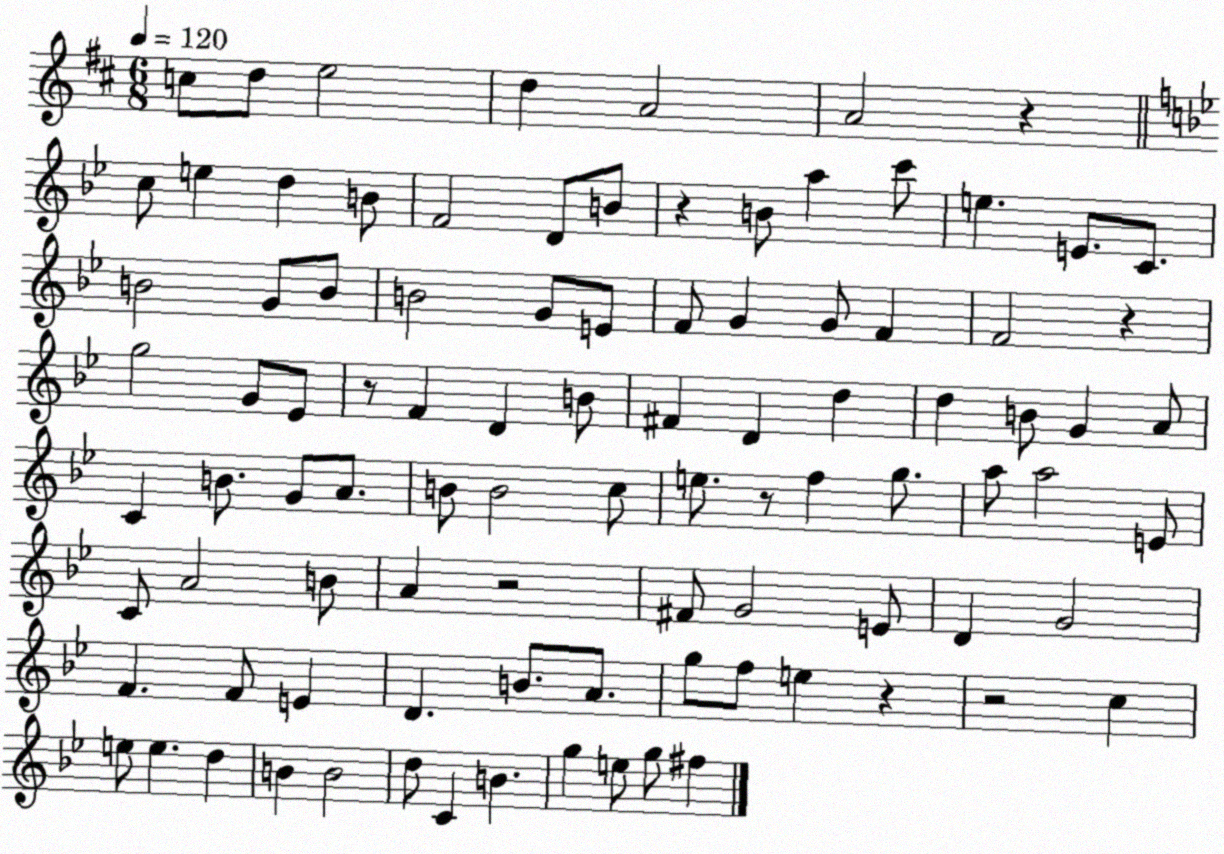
X:1
T:
M:6/8
L:1/8
Q:1/4=120
K:D
=c d e4 | d2 A4 | A4 z2 ||
K:Bb
c =e2 d2 =B | F4 D =B | z2 =B a2 c' | =e3 =E3/2 C3/2 |
=B4 G =B | =B4 G =E | F G2 G F2 | F4 z2 |
g4 G E | z F2 D2 =B | ^F2 D2 d2 | d2 =B G2 A |
C2 =B3/2 G A3/2 | =B =B4 c | =e3/2 z f2 g3/2 | a a4 =E |
C A4 =B | A2 z4 | ^F G4 =E | D2 G4 |
F3 F =E2 | D3 =B3/2 A3/2 | g f =e2 z2 | z4 c2 |
=e =e3 d2 | =B2 =B4 | d C2 =B3 | g2 =e g ^f2 |]